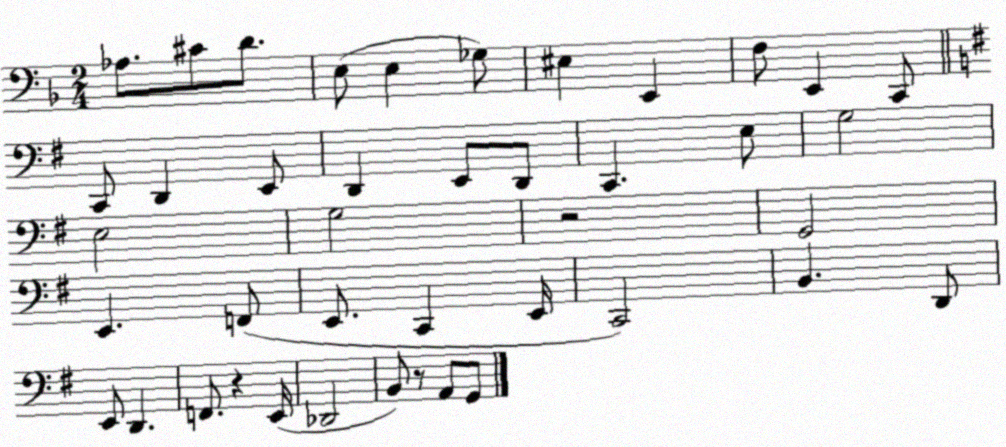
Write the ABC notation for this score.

X:1
T:
M:2/4
L:1/8
K:F clef=bass
_A,3/2 ^C D3/2 | (E, E,2 _G,) | ^E,2 =E,,2 | F, E,,2 C,, ||
K:G clef=bass
C,, D,,2 E,, | D,,2 E,, D,, | C,,3 E, | G,4 |
E,4 | G,4 | z4 | G,,4 |
E,,3 (=F,, | E,,3/2 C,,2 E,,/2 | C,,4) | B,,3 D,, |
E,, D,,3 | =F,,3/2 z2 (E,,/2 | _D,,4 | B,,) z A,, G,, |]